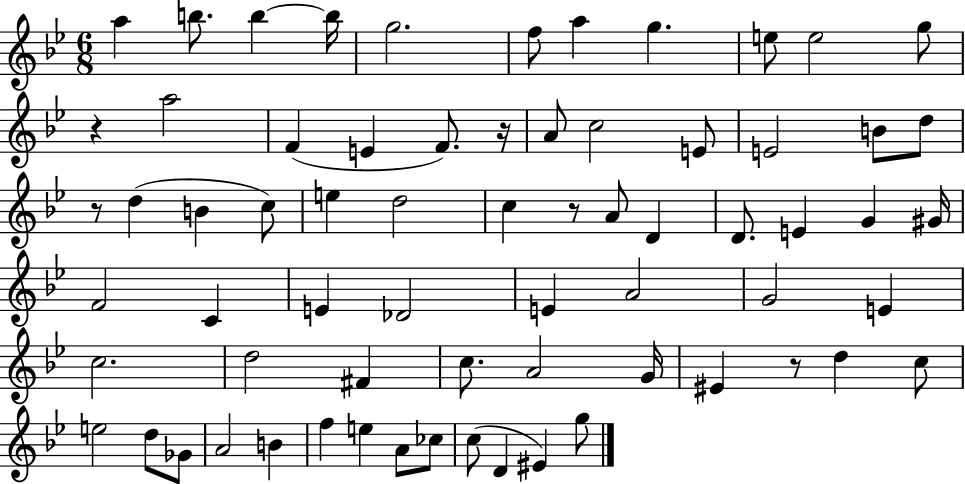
A5/q B5/e. B5/q B5/s G5/h. F5/e A5/q G5/q. E5/e E5/h G5/e R/q A5/h F4/q E4/q F4/e. R/s A4/e C5/h E4/e E4/h B4/e D5/e R/e D5/q B4/q C5/e E5/q D5/h C5/q R/e A4/e D4/q D4/e. E4/q G4/q G#4/s F4/h C4/q E4/q Db4/h E4/q A4/h G4/h E4/q C5/h. D5/h F#4/q C5/e. A4/h G4/s E#4/q R/e D5/q C5/e E5/h D5/e Gb4/e A4/h B4/q F5/q E5/q A4/e Cb5/e C5/e D4/q E#4/q G5/e